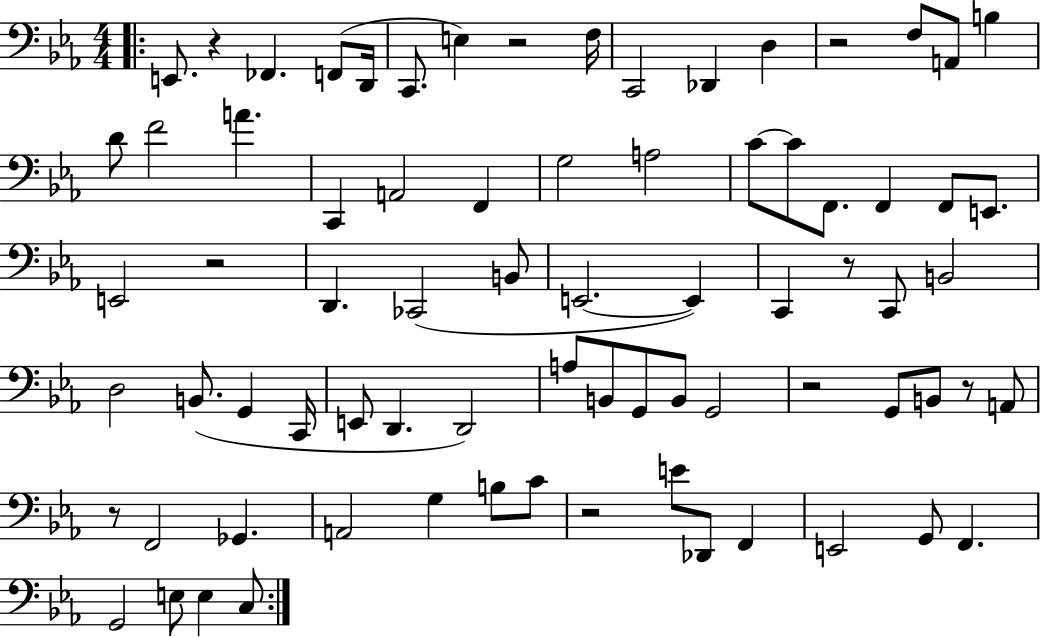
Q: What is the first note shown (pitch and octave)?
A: E2